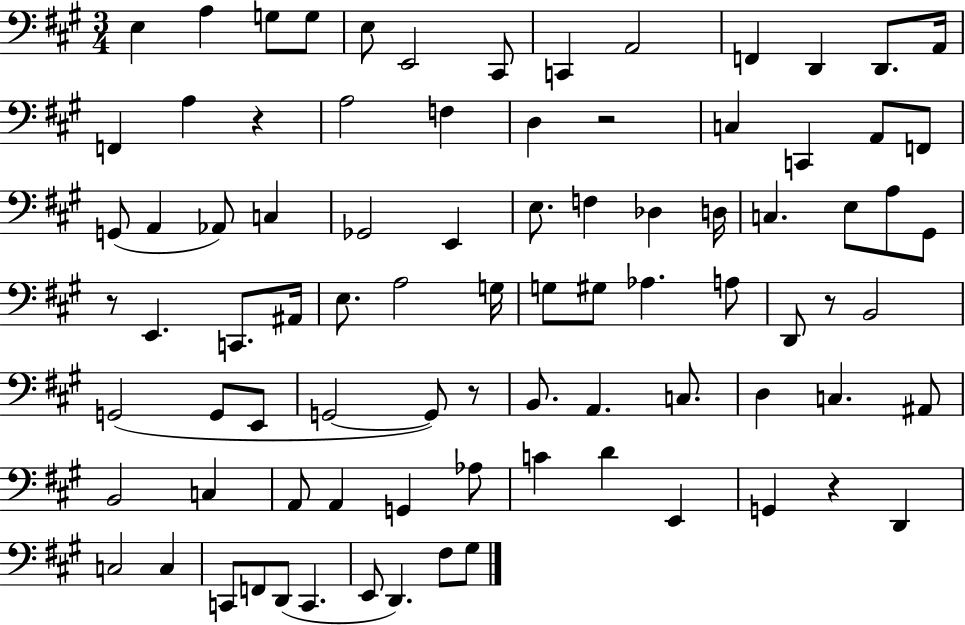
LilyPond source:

{
  \clef bass
  \numericTimeSignature
  \time 3/4
  \key a \major
  e4 a4 g8 g8 | e8 e,2 cis,8 | c,4 a,2 | f,4 d,4 d,8. a,16 | \break f,4 a4 r4 | a2 f4 | d4 r2 | c4 c,4 a,8 f,8 | \break g,8( a,4 aes,8) c4 | ges,2 e,4 | e8. f4 des4 d16 | c4. e8 a8 gis,8 | \break r8 e,4. c,8. ais,16 | e8. a2 g16 | g8 gis8 aes4. a8 | d,8 r8 b,2 | \break g,2( g,8 e,8 | g,2~ g,8) r8 | b,8. a,4. c8. | d4 c4. ais,8 | \break b,2 c4 | a,8 a,4 g,4 aes8 | c'4 d'4 e,4 | g,4 r4 d,4 | \break c2 c4 | c,8 f,8 d,8( c,4. | e,8 d,4.) fis8 gis8 | \bar "|."
}